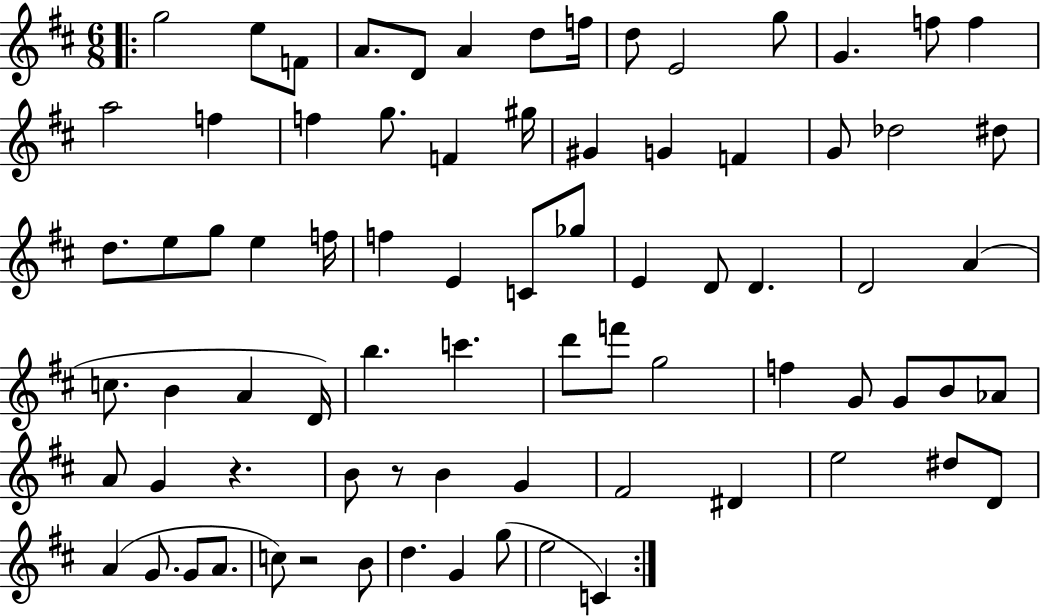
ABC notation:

X:1
T:
M:6/8
L:1/8
K:D
|: g4 e =F | A3/2 D A2 d =f/2 | d E4 g | G3 =f =f2 |
a4 =f2 | =f2 g3/2 =F2 ^g/2 | ^G2 =G2 =F2 | G _d4 ^d |
d3/2 e g e2 =f/2 | =f2 E2 =C _g | E2 D D3 | D4 (A2 |
=c3/2 B2 A2 D/2) | b3 =c'3 | d' =f' g4 | =f2 G G B _A |
A G2 z3 | B z B2 G2 | F4 ^D2 | e4 ^d =D |
(A2 G3/2 G A3/2 | =c) z4 B | d3 G2 (g | e4 =C2) :|